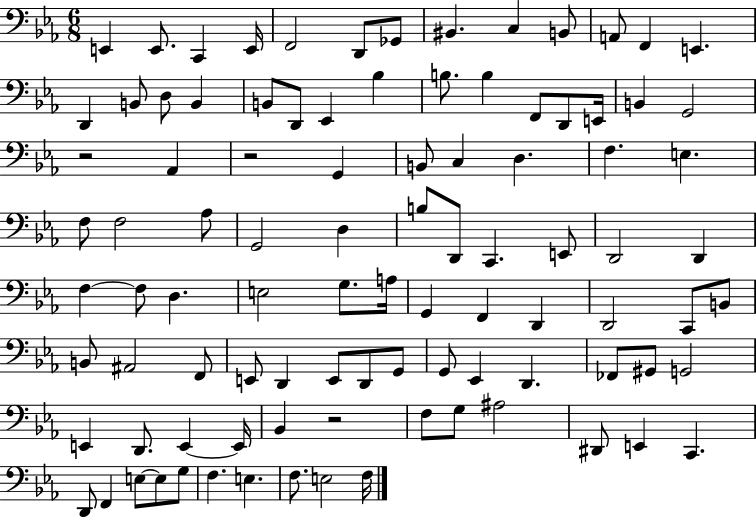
E2/q E2/e. C2/q E2/s F2/h D2/e Gb2/e B#2/q. C3/q B2/e A2/e F2/q E2/q. D2/q B2/e D3/e B2/q B2/e D2/e Eb2/q Bb3/q B3/e. B3/q F2/e D2/e E2/s B2/q G2/h R/h Ab2/q R/h G2/q B2/e C3/q D3/q. F3/q. E3/q. F3/e F3/h Ab3/e G2/h D3/q B3/e D2/e C2/q. E2/e D2/h D2/q F3/q F3/e D3/q. E3/h G3/e. A3/s G2/q F2/q D2/q D2/h C2/e B2/e B2/e A#2/h F2/e E2/e D2/q E2/e D2/e G2/e G2/e Eb2/q D2/q. Fb2/e G#2/e G2/h E2/q D2/e. E2/q E2/s Bb2/q R/h F3/e G3/e A#3/h D#2/e E2/q C2/q. D2/e F2/q E3/e E3/e G3/e F3/q. E3/q. F3/e. E3/h F3/s